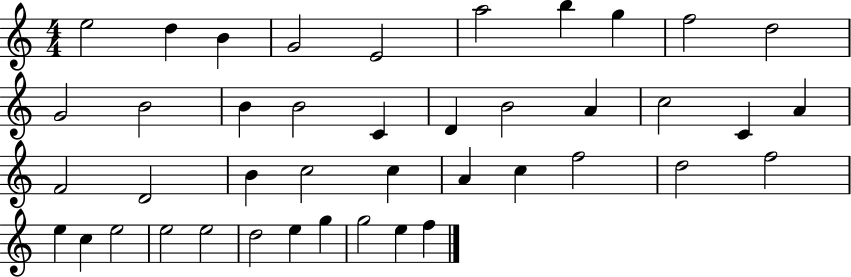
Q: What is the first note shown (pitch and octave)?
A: E5